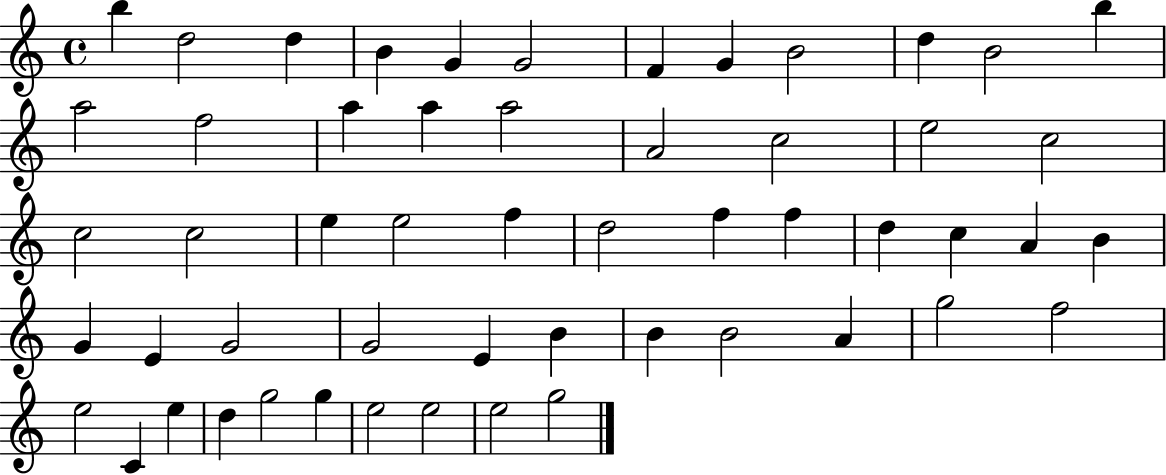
X:1
T:
M:C
L:1/8
K:C
b2 d4 d2 | B2 G2 G4 | F2 G2 B4 | d2 B4 b2 |
a4 f4 | a2 a2 a4 | A4 c4 | e4 c4 |
c4 c4 | e2 e4 f2 | d4 f2 f2 | d2 c2 A2 B2 |
G2 E2 G4 | G4 E2 B2 | B2 B4 A2 | g4 f4 |
e4 C2 e2 | d2 g4 g2 | e4 e4 | e4 g4 |]